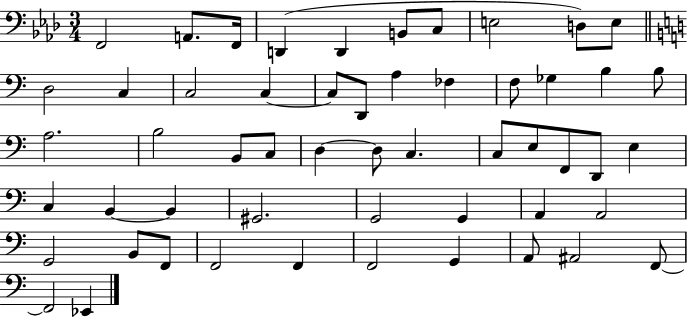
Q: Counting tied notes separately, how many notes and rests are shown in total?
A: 54